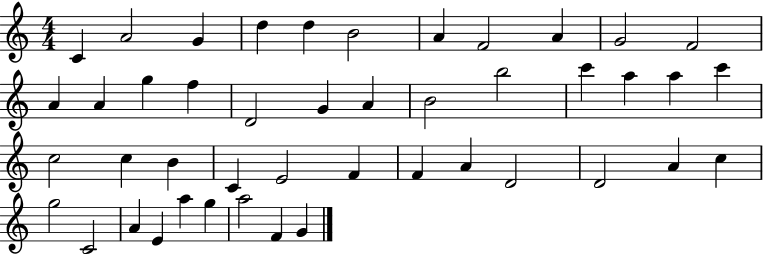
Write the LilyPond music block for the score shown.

{
  \clef treble
  \numericTimeSignature
  \time 4/4
  \key c \major
  c'4 a'2 g'4 | d''4 d''4 b'2 | a'4 f'2 a'4 | g'2 f'2 | \break a'4 a'4 g''4 f''4 | d'2 g'4 a'4 | b'2 b''2 | c'''4 a''4 a''4 c'''4 | \break c''2 c''4 b'4 | c'4 e'2 f'4 | f'4 a'4 d'2 | d'2 a'4 c''4 | \break g''2 c'2 | a'4 e'4 a''4 g''4 | a''2 f'4 g'4 | \bar "|."
}